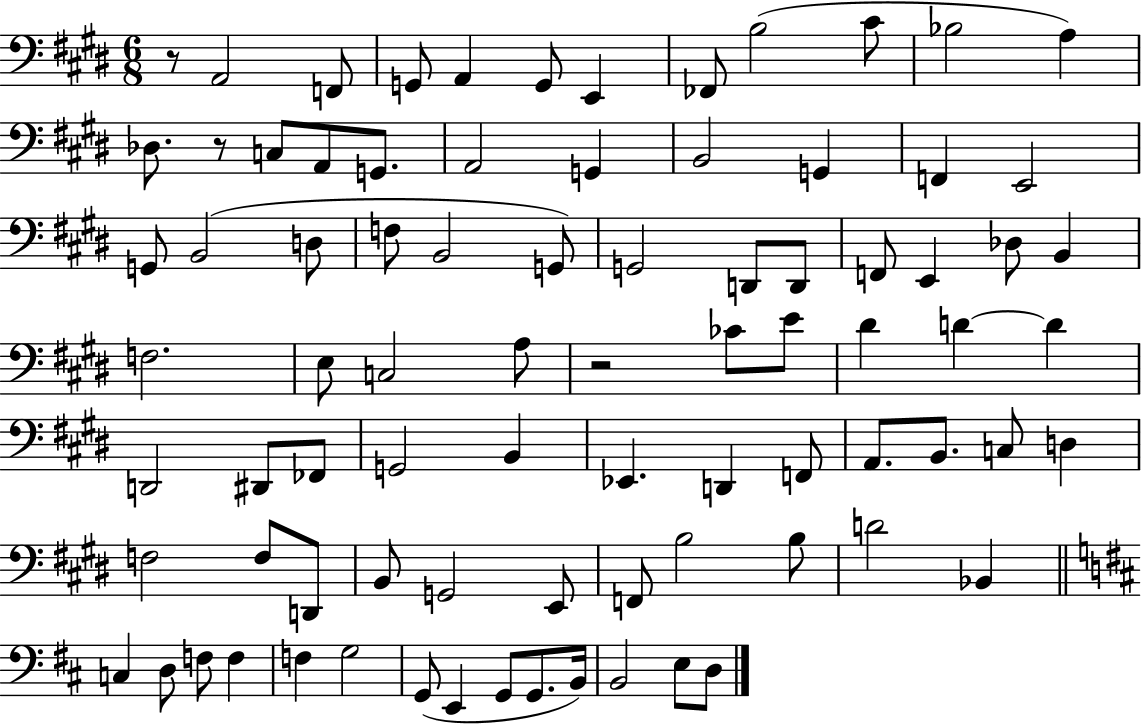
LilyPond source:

{
  \clef bass
  \numericTimeSignature
  \time 6/8
  \key e \major
  r8 a,2 f,8 | g,8 a,4 g,8 e,4 | fes,8 b2( cis'8 | bes2 a4) | \break des8. r8 c8 a,8 g,8. | a,2 g,4 | b,2 g,4 | f,4 e,2 | \break g,8 b,2( d8 | f8 b,2 g,8) | g,2 d,8 d,8 | f,8 e,4 des8 b,4 | \break f2. | e8 c2 a8 | r2 ces'8 e'8 | dis'4 d'4~ d'4 | \break d,2 dis,8 fes,8 | g,2 b,4 | ees,4. d,4 f,8 | a,8. b,8. c8 d4 | \break f2 f8 d,8 | b,8 g,2 e,8 | f,8 b2 b8 | d'2 bes,4 | \break \bar "||" \break \key d \major c4 d8 f8 f4 | f4 g2 | g,8( e,4 g,8 g,8. b,16) | b,2 e8 d8 | \break \bar "|."
}